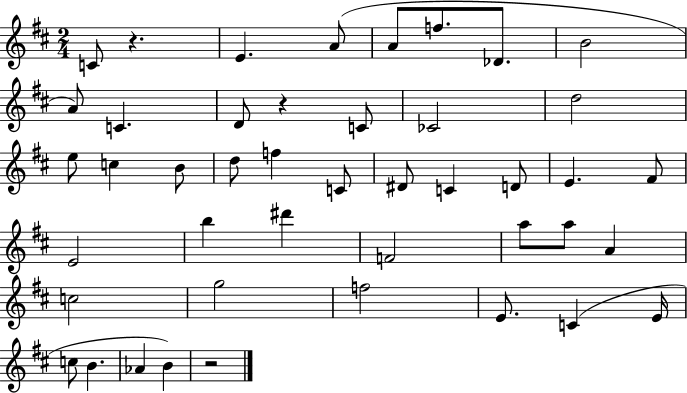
C4/e R/q. E4/q. A4/e A4/e F5/e. Db4/e. B4/h A4/e C4/q. D4/e R/q C4/e Cb4/h D5/h E5/e C5/q B4/e D5/e F5/q C4/e D#4/e C4/q D4/e E4/q. F#4/e E4/h B5/q D#6/q F4/h A5/e A5/e A4/q C5/h G5/h F5/h E4/e. C4/q E4/s C5/e B4/q. Ab4/q B4/q R/h